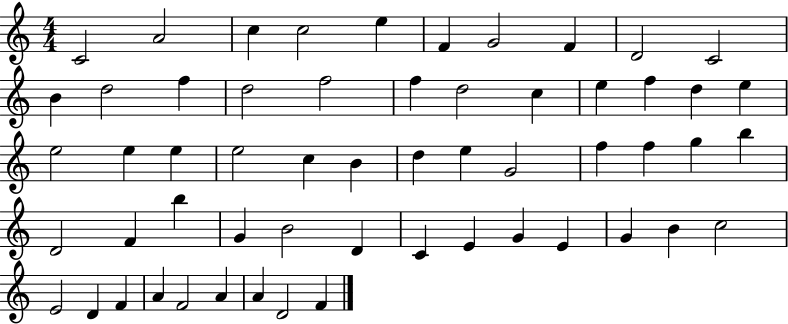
{
  \clef treble
  \numericTimeSignature
  \time 4/4
  \key c \major
  c'2 a'2 | c''4 c''2 e''4 | f'4 g'2 f'4 | d'2 c'2 | \break b'4 d''2 f''4 | d''2 f''2 | f''4 d''2 c''4 | e''4 f''4 d''4 e''4 | \break e''2 e''4 e''4 | e''2 c''4 b'4 | d''4 e''4 g'2 | f''4 f''4 g''4 b''4 | \break d'2 f'4 b''4 | g'4 b'2 d'4 | c'4 e'4 g'4 e'4 | g'4 b'4 c''2 | \break e'2 d'4 f'4 | a'4 f'2 a'4 | a'4 d'2 f'4 | \bar "|."
}